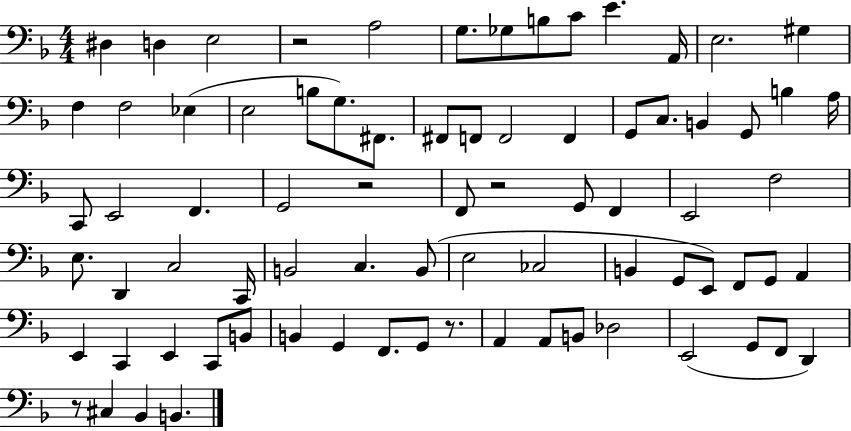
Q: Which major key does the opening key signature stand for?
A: F major